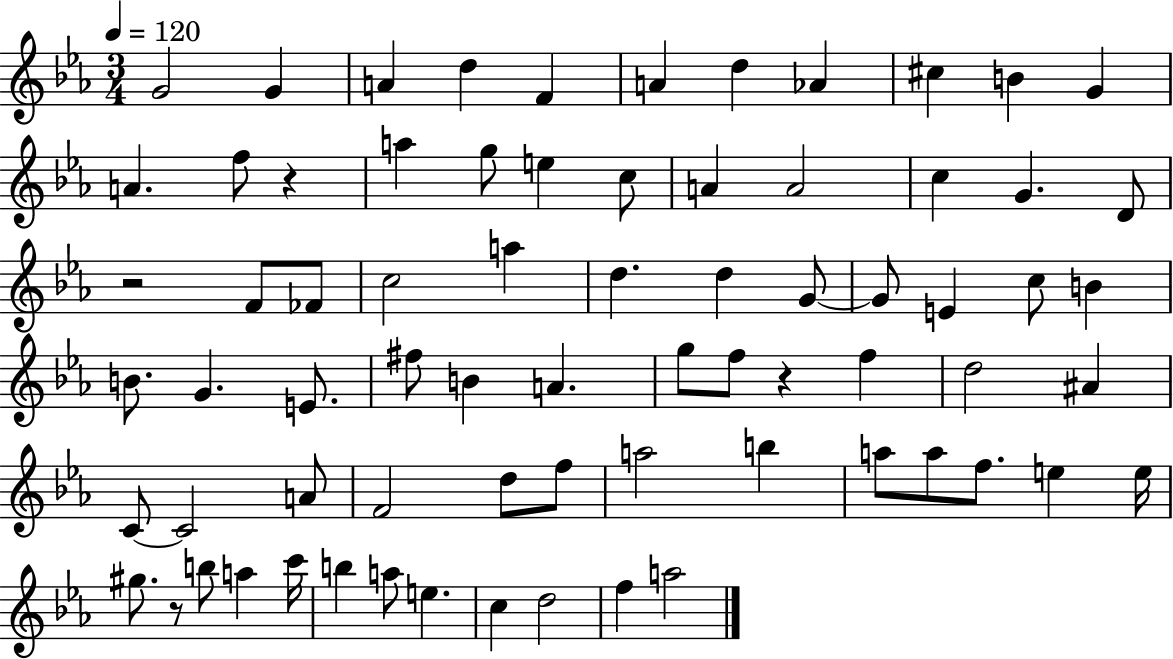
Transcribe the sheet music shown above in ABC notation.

X:1
T:
M:3/4
L:1/8
Q:1/4=120
K:Eb
G4 G2 | =A2 d2 F2 | =A2 d2 _A2 | ^c2 =B2 G2 |
=A3 f z2 | =a2 g =e2 c | =A2 =A4 | c2 G3 D |
z4 F _F | c4 =a2 | d3 d2 G- | G =E2 c =B2 |
=B3/2 G3 =E3/2 | ^f =B2 =A3 | g f z2 f2 | d4 ^A2 |
C- C4 =A | F4 d f | =a4 =b2 | =a =a f3/2 =e2 =e/2 |
^g3/2 z =b =a2 c'/2 | =b2 =a =e3 | c2 d4 | f2 =a4 |]